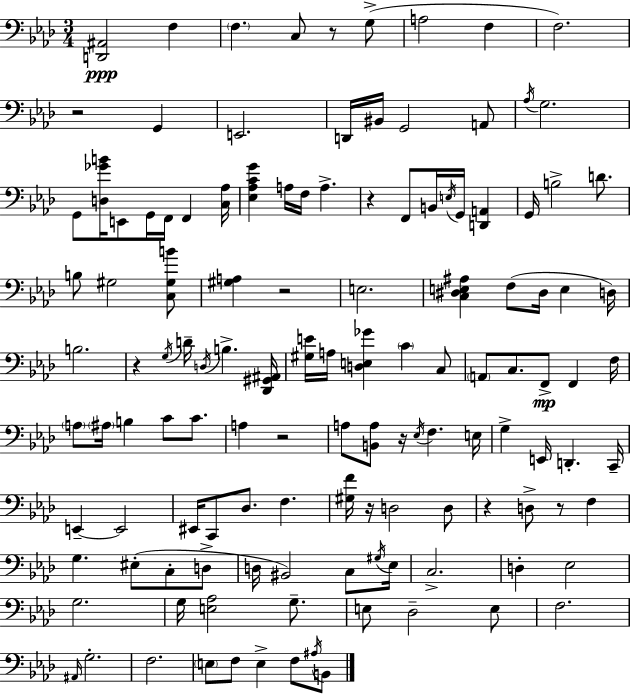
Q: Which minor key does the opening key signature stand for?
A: F minor